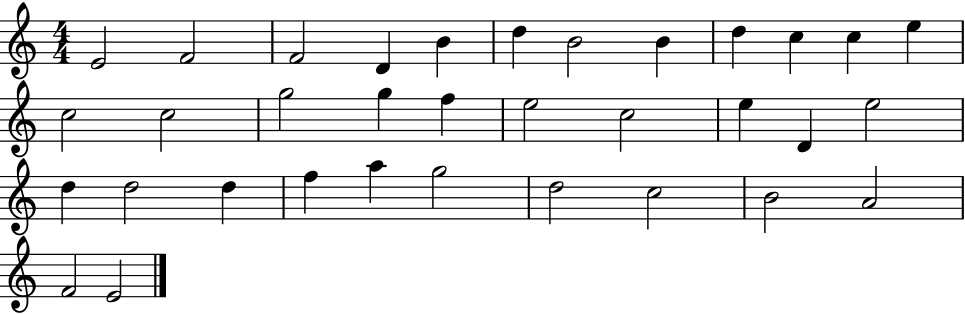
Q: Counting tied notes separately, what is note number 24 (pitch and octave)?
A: D5